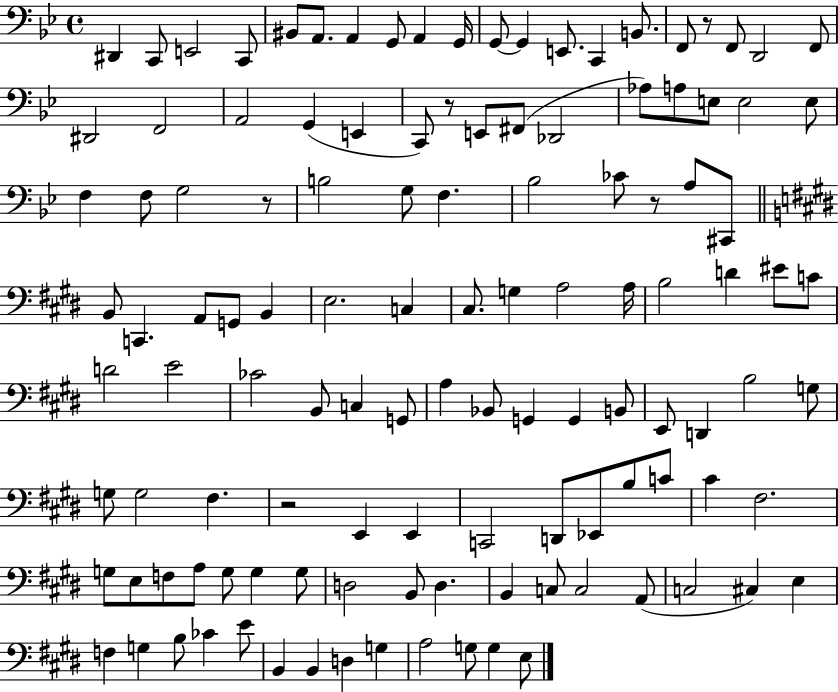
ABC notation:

X:1
T:
M:C
L:1/8
K:Bb clef=bass
^D,,2 C,, =E,,4 C,, | ^B,, A,,3/2 A,,2 G,, A,,2 G,,/2 | G,,- G,,2 =E,,3/2 C,,2 =B,,3/2 | F,, z F,, D,,4 F,, |
^D,,4 F,,4 | A,,4 (G,,2 =E,,2 | C,,) z =E,, (^F,, _D,,4 | _A,) =A, =E, =E,4 =E, |
F,2 F, G,4 z | =B,4 G, F,3 | B,4 _C z A, ^C,, ||
K:E clef=bass
B,, =C,,3 A,, =G,, B,,2 | E,6 =C,2 | C,3/2 =G,2 A,4 A,/2 | B,4 =D2 ^E =C |
=D4 E4 | _C4 B,, =C,2 =G,, | A,2 _B,, =G,,2 =G,,2 =B,, | E,, =D,,2 B,4 =G, |
=G, =G,4 F,3 | z4 E,,2 E,,2 | =C,,4 =D,, _E,, B, =C | C2 F,6 |
=G, E, =F, A, =G, =G,2 =G, | =D,4 B,, =D,3 | B,,2 =C, =C,4 (A,, | =C,4 ^C,2) E,2 |
=F,2 =G,2 B, _C2 E | B,,2 B,,2 =D,2 =G,2 | A,4 =G, =G,2 E, |]